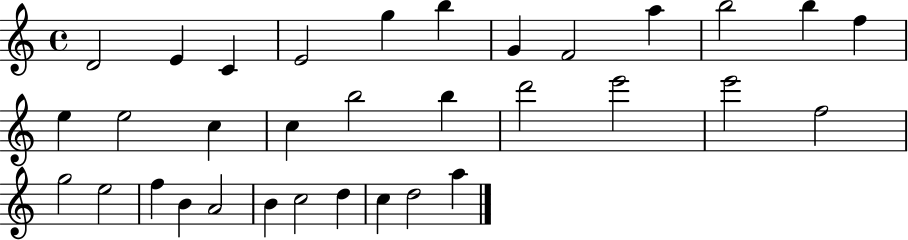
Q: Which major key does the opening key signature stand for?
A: C major